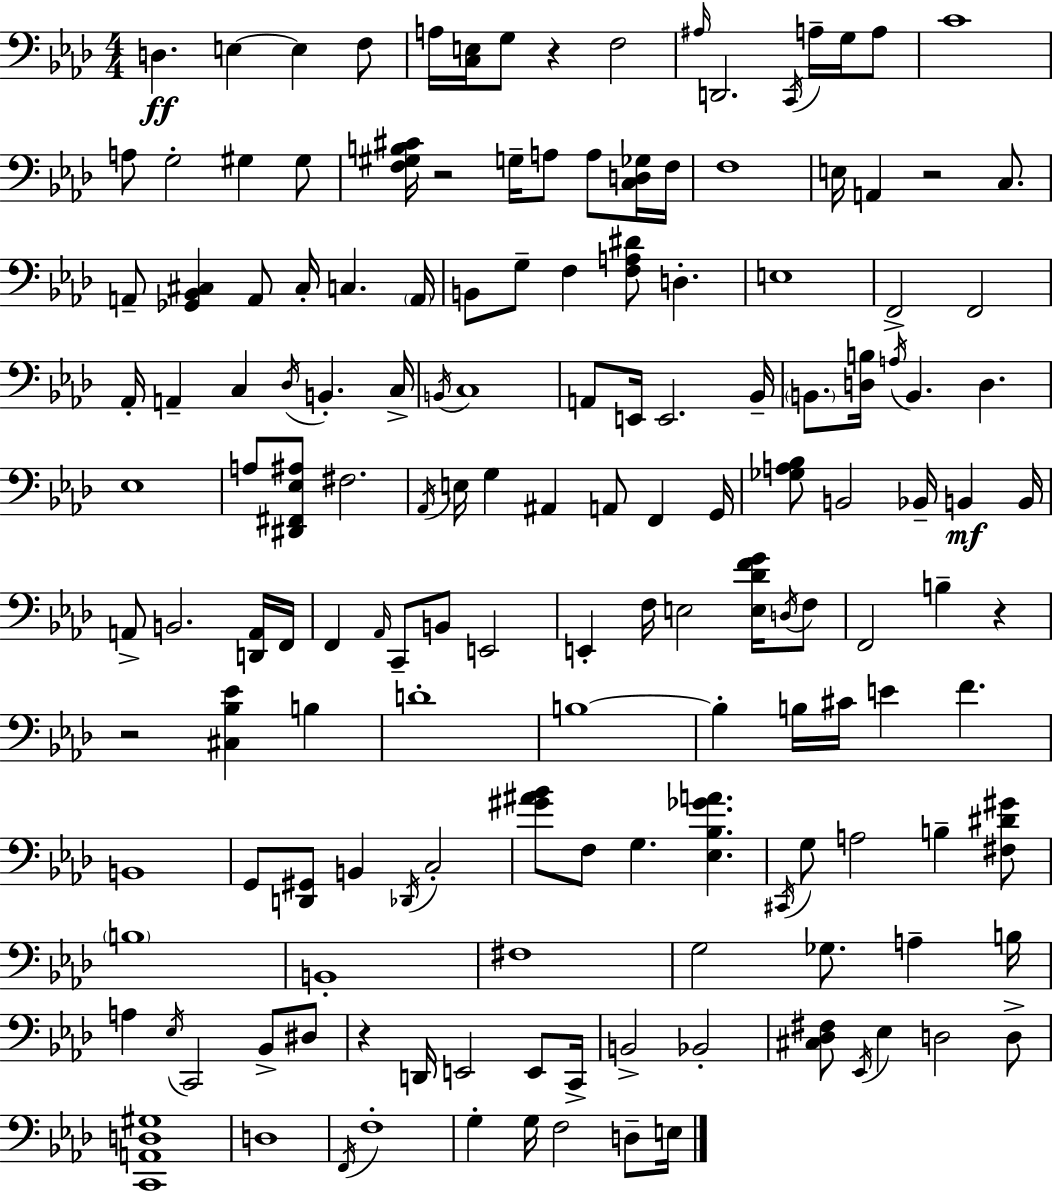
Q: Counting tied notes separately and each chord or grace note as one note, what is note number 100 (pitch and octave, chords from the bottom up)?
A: C#4